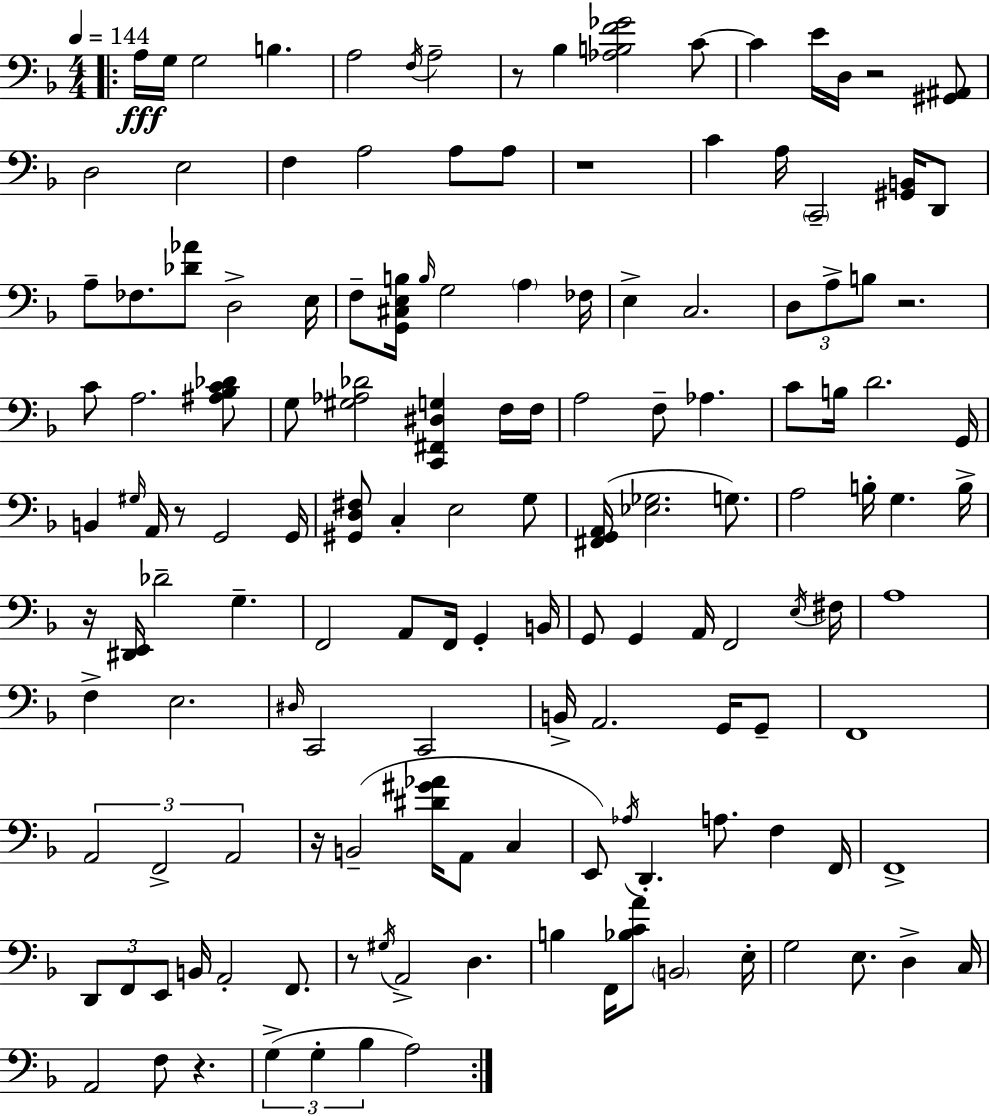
{
  \clef bass
  \numericTimeSignature
  \time 4/4
  \key f \major
  \tempo 4 = 144
  \repeat volta 2 { \bar ".|:" a16\fff g16 g2 b4. | a2 \acciaccatura { f16 } a2-- | r8 bes4 <aes b f' ges'>2 c'8~ | c'4 e'16 d16 r2 <gis, ais,>8 | \break d2 e2 | f4 a2 a8 a8 | r1 | c'4 a16 \parenthesize c,2-- <gis, b,>16 d,8 | \break a8-- fes8. <des' aes'>8 d2-> e16 | f8-- <g, cis e b>16 \grace { b16 } g2 \parenthesize a4 fes16 | e4-> c2. | \tuplet 3/2 { d8 a8-> b8 } r2. | \break c'8 a2. <ais bes c' des'>8 | g8 <gis aes des'>2 <c, fis, dis g>4 f16 f16 | a2 f8-- aes4. | c'8 b16 d'2. g,16 | \break b,4 \grace { gis16 } a,16 r8 g,2 g,16 | <gis, d fis>8 c4-. e2 g8 | <fis, g, a,>16( <ees ges>2. g8.) | a2 b16-. g4. b16-> | \break r16 <dis, e,>16 des'2-- g4.-- | f,2 a,8 f,16 g,4-. b,16 | g,8 g,4 a,16 f,2 \acciaccatura { e16 } fis16 | a1 | \break f4-> e2. | \grace { dis16 } c,2 c,2 | b,16-> a,2. g,16 g,8-- | f,1 | \break \tuplet 3/2 { a,2 f,2-> a,2 } | r16 b,2--( <dis' gis' aes'>16 a,8 c4 | e,8) \acciaccatura { aes16 } d,4.-. a8. f4 f,16 | f,1-> | \break \tuplet 3/2 { d,8 f,8 e,8 } b,16 a,2-. f,8. | r8 \acciaccatura { gis16 } a,2-> d4. | b4 f,16 <bes c' a'>8 \parenthesize b,2 e16-. | g2 e8. d4-> c16 | \break a,2 f8 r4. | \tuplet 3/2 { g4->( g4-. bes4 } a2) | }
}